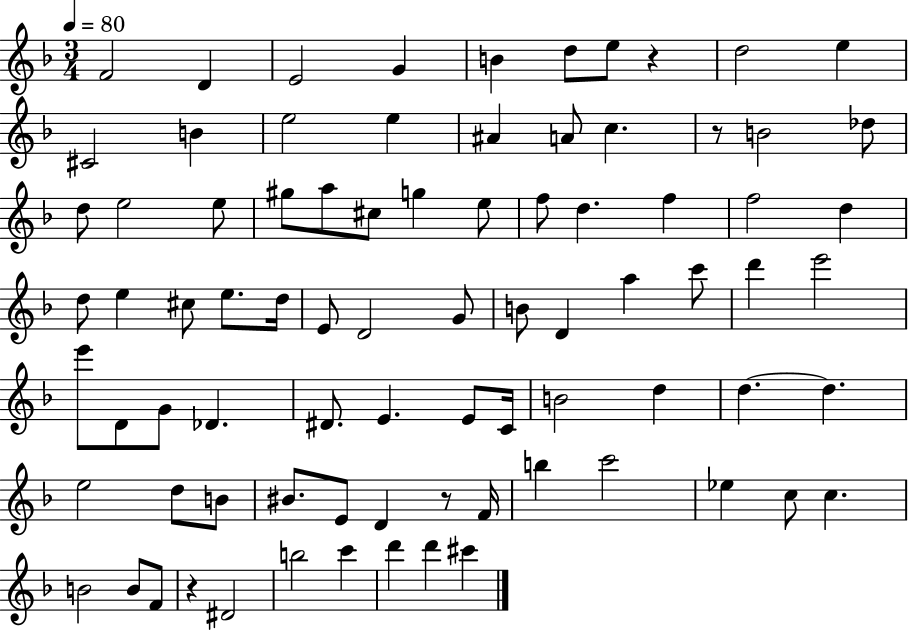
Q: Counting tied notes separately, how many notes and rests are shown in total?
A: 82